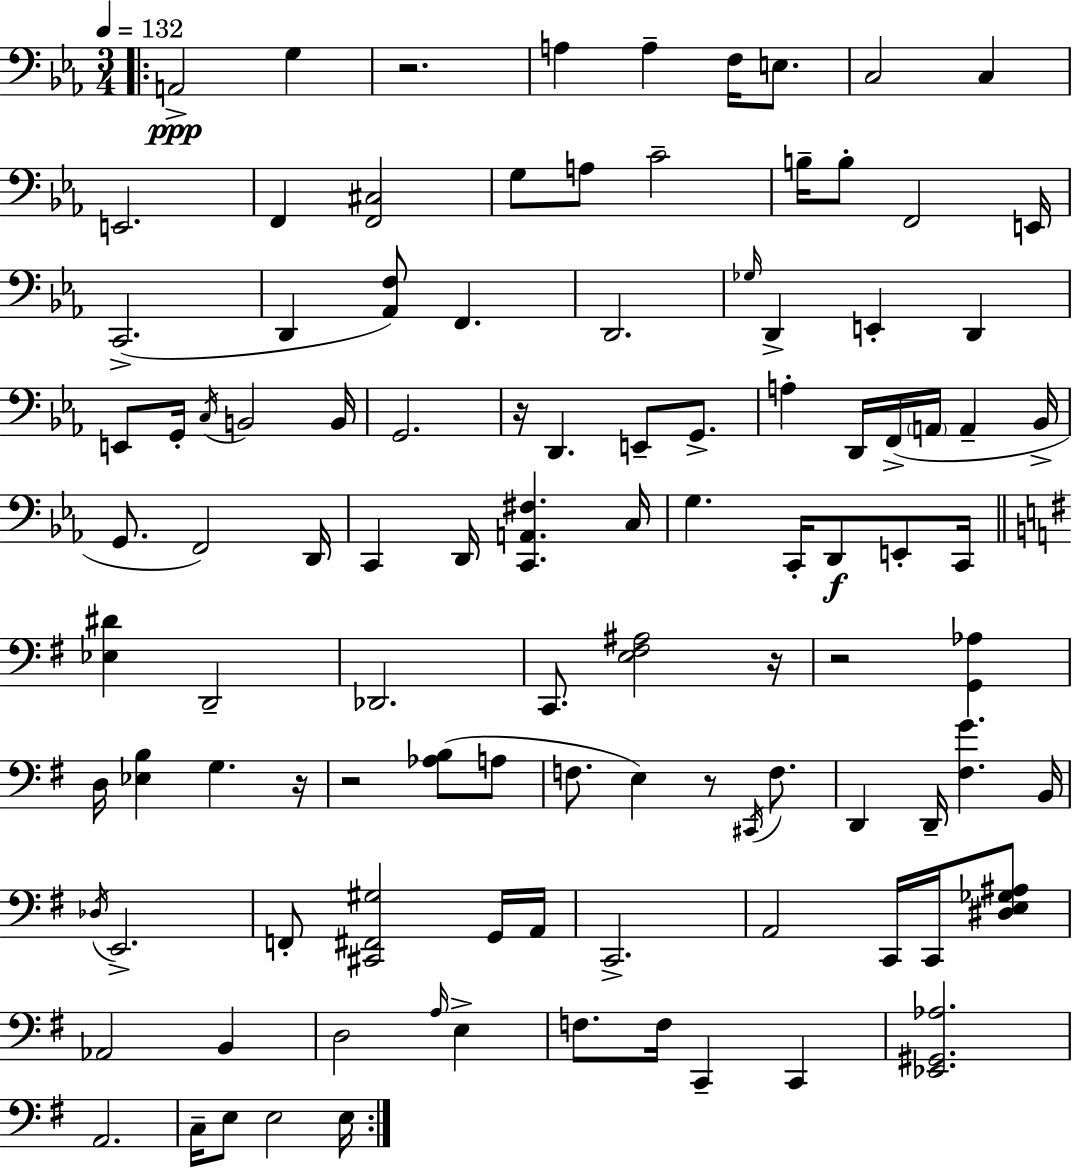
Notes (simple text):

A2/h G3/q R/h. A3/q A3/q F3/s E3/e. C3/h C3/q E2/h. F2/q [F2,C#3]/h G3/e A3/e C4/h B3/s B3/e F2/h E2/s C2/h. D2/q [Ab2,F3]/e F2/q. D2/h. {Gb3/s} D2/q E2/q D2/q E2/e G2/s {C3/s} B2/h B2/s G2/h. R/s D2/q. E2/e G2/e. A3/q D2/s F2/s A2/s A2/q Bb2/s G2/e. F2/h D2/s C2/q D2/s [C2,A2,F#3]/q. C3/s G3/q. C2/s D2/e E2/e C2/s [Eb3,D#4]/q D2/h Db2/h. C2/e. [E3,F#3,A#3]/h R/s R/h [G2,Ab3]/q D3/s [Eb3,B3]/q G3/q. R/s R/h [Ab3,B3]/e A3/e F3/e. E3/q R/e {C#2/s} F3/e. D2/q D2/s [F#3,G4]/q. B2/s {Db3/s} E2/h. F2/e [C#2,F#2,G#3]/h G2/s A2/s C2/h. A2/h C2/s C2/s [D#3,E3,Gb3,A#3]/e Ab2/h B2/q D3/h {A3/s} E3/q F3/e. F3/s C2/q C2/q [Eb2,G#2,Ab3]/h. A2/h. C3/s E3/e E3/h E3/s